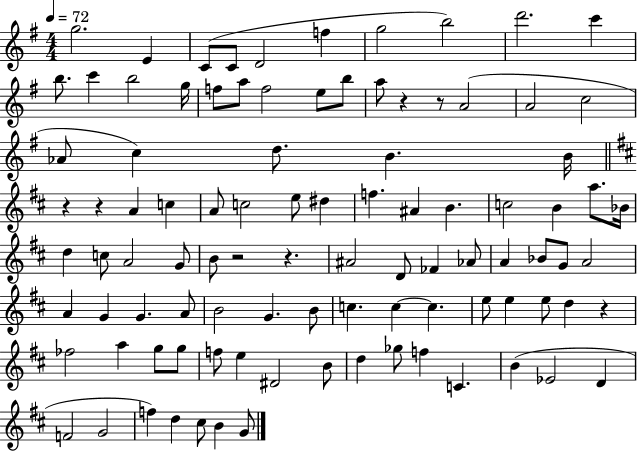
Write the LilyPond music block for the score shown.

{
  \clef treble
  \numericTimeSignature
  \time 4/4
  \key g \major
  \tempo 4 = 72
  g''2. e'4 | c'8( c'8 d'2 f''4 | g''2 b''2) | d'''2. c'''4 | \break b''8. c'''4 b''2 g''16 | f''8 a''8 f''2 e''8 b''8 | a''8 r4 r8 a'2( | a'2 c''2 | \break aes'8 c''4) d''8. b'4. b'16 | \bar "||" \break \key d \major r4 r4 a'4 c''4 | a'8 c''2 e''8 dis''4 | f''4. ais'4 b'4. | c''2 b'4 a''8. bes'16 | \break d''4 c''8 a'2 g'8 | b'8 r2 r4. | ais'2 d'8 fes'4 aes'8 | a'4 bes'8 g'8 a'2 | \break a'4 g'4 g'4. a'8 | b'2 g'4. b'8 | c''4. c''4~ c''4. | e''8 e''4 e''8 d''4 r4 | \break fes''2 a''4 g''8 g''8 | f''8 e''4 dis'2 b'8 | d''4 ges''8 f''4 c'4. | b'4( ees'2 d'4 | \break f'2 g'2 | f''4) d''4 cis''8 b'4 g'8 | \bar "|."
}